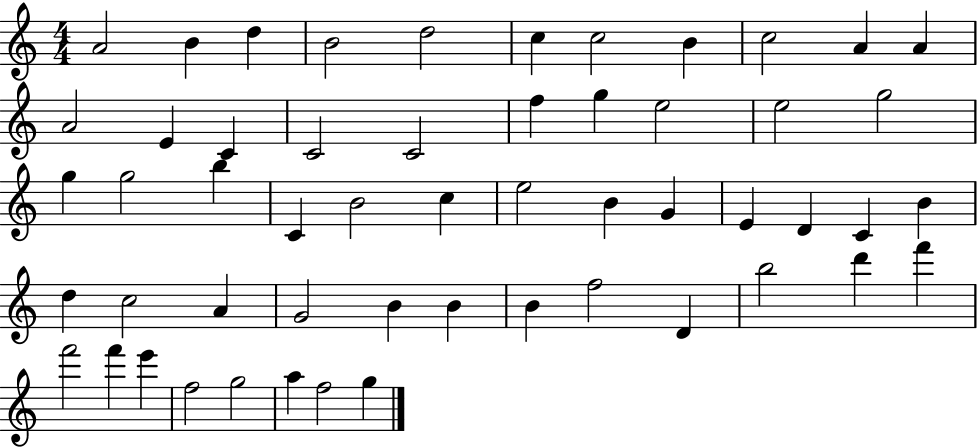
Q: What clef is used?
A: treble